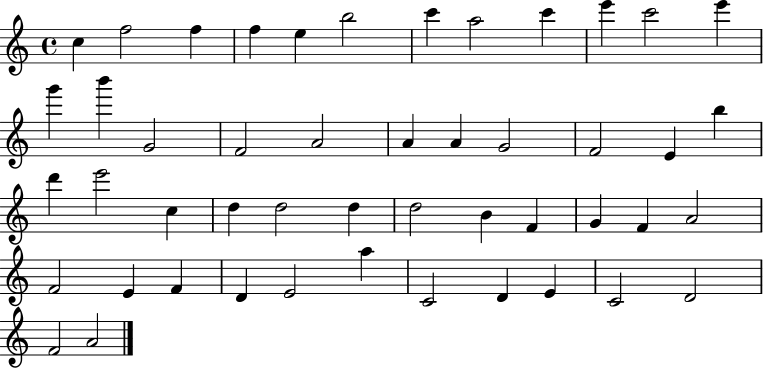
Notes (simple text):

C5/q F5/h F5/q F5/q E5/q B5/h C6/q A5/h C6/q E6/q C6/h E6/q G6/q B6/q G4/h F4/h A4/h A4/q A4/q G4/h F4/h E4/q B5/q D6/q E6/h C5/q D5/q D5/h D5/q D5/h B4/q F4/q G4/q F4/q A4/h F4/h E4/q F4/q D4/q E4/h A5/q C4/h D4/q E4/q C4/h D4/h F4/h A4/h